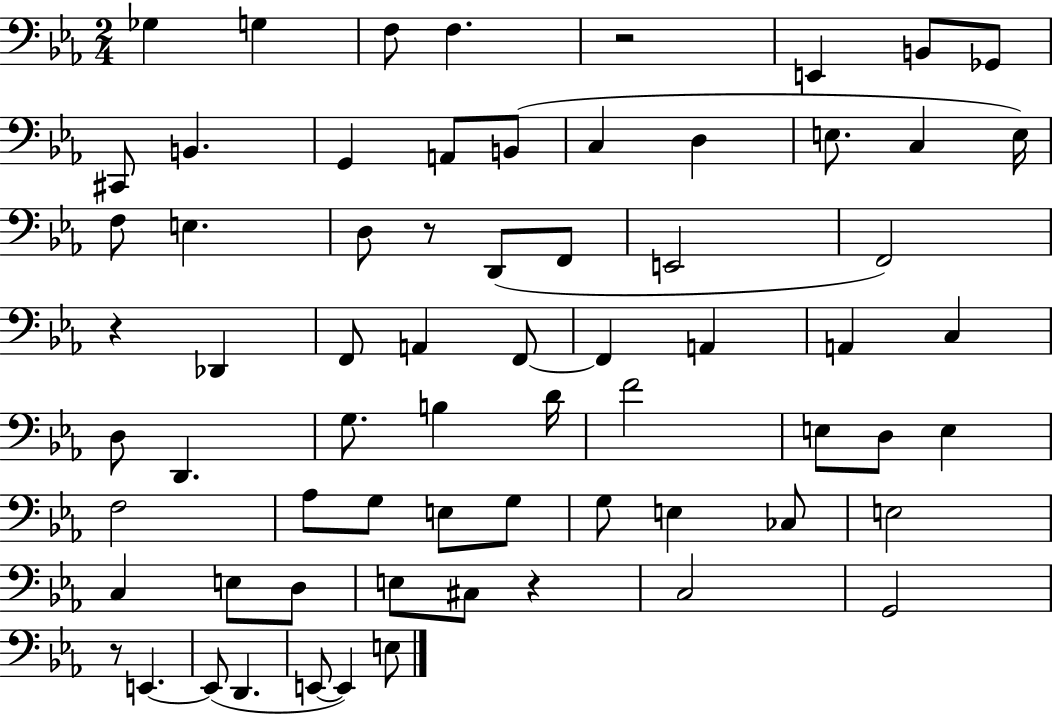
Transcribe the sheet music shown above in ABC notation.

X:1
T:
M:2/4
L:1/8
K:Eb clef=bass
_G,2 =G,2 | F, F,3 | z4 | =E,,2 =B,, _G,, |
^C,, =B,,3 | G,,2 =A,, (=B,, | C,2 D,2 | =E,3/2 C,2 =E,/2) |
F, =E,3 | D, z (D,, F,, | =E,,4 | F,,4) |
z2 _D,,2 | F,, =A,,2 F,,- | F,,2 =A,,2 | =A,,2 C,2 |
D, D,,3 | G,3/2 =B,2 D/2 | F4 | =E, D, =E,2 |
F,4 | A, G, =E, G, | G, =E,2 _C, | =E,4 |
C,2 =E, D, | =E, ^C, z2 | C,4 | G,,4 |
z =E,,3- | (=E,, D,,3 | =E,,- =E,,2) =E, |]